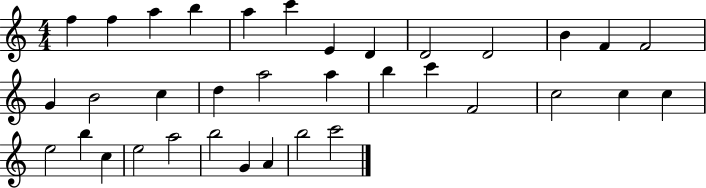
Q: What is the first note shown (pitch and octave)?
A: F5